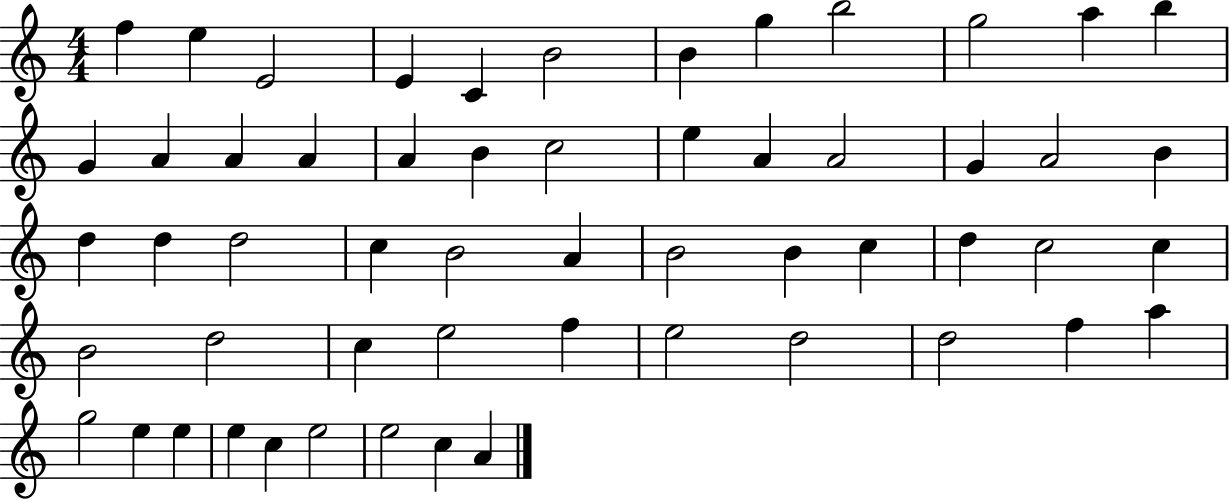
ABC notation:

X:1
T:
M:4/4
L:1/8
K:C
f2 e2 E4 | E2 C2 B4 | B2 g2 b4 | g4 a2 b2 |
G2 A2 A2 A2 | A2 B2 c4 | e2 A2 A4 | G2 A4 B2 |
d2 d2 d4 | c2 B4 A2 | B4 B2 c2 | d2 c4 c2 |
B4 d4 | c2 e4 f2 | e4 d4 | d4 f2 a2 |
g4 e2 e2 | e2 c2 e4 | e4 c2 A2 |]